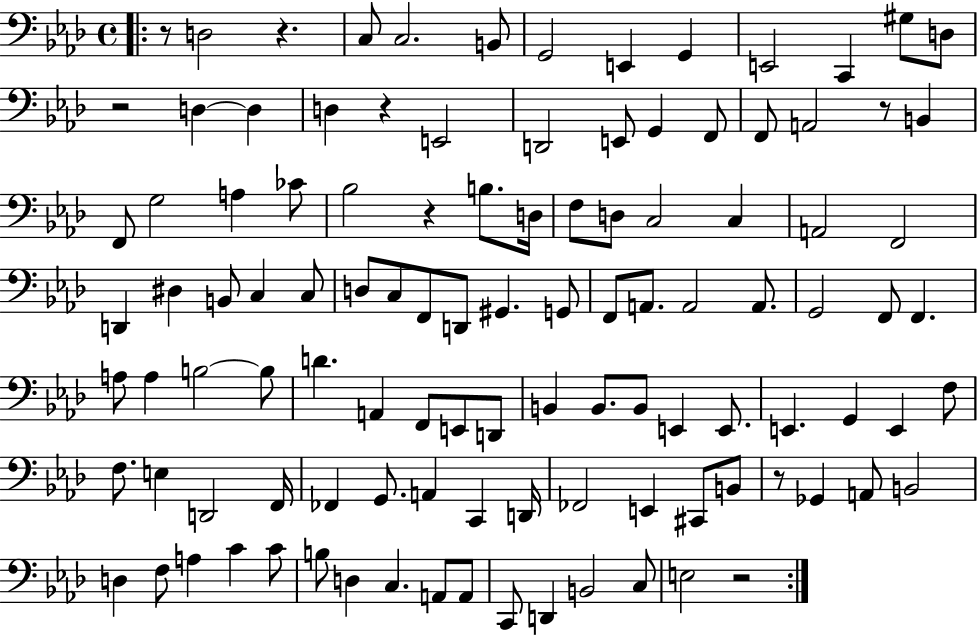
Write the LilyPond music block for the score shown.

{
  \clef bass
  \time 4/4
  \defaultTimeSignature
  \key aes \major
  \repeat volta 2 { \bar ".|:" r8 d2 r4. | c8 c2. b,8 | g,2 e,4 g,4 | e,2 c,4 gis8 d8 | \break r2 d4~ d4 | d4 r4 e,2 | d,2 e,8 g,4 f,8 | f,8 a,2 r8 b,4 | \break f,8 g2 a4 ces'8 | bes2 r4 b8. d16 | f8 d8 c2 c4 | a,2 f,2 | \break d,4 dis4 b,8 c4 c8 | d8 c8 f,8 d,8 gis,4. g,8 | f,8 a,8. a,2 a,8. | g,2 f,8 f,4. | \break a8 a4 b2~ b8 | d'4. a,4 f,8 e,8 d,8 | b,4 b,8. b,8 e,4 e,8. | e,4. g,4 e,4 f8 | \break f8. e4 d,2 f,16 | fes,4 g,8. a,4 c,4 d,16 | fes,2 e,4 cis,8 b,8 | r8 ges,4 a,8 b,2 | \break d4 f8 a4 c'4 c'8 | b8 d4 c4. a,8 a,8 | c,8 d,4 b,2 c8 | e2 r2 | \break }
}